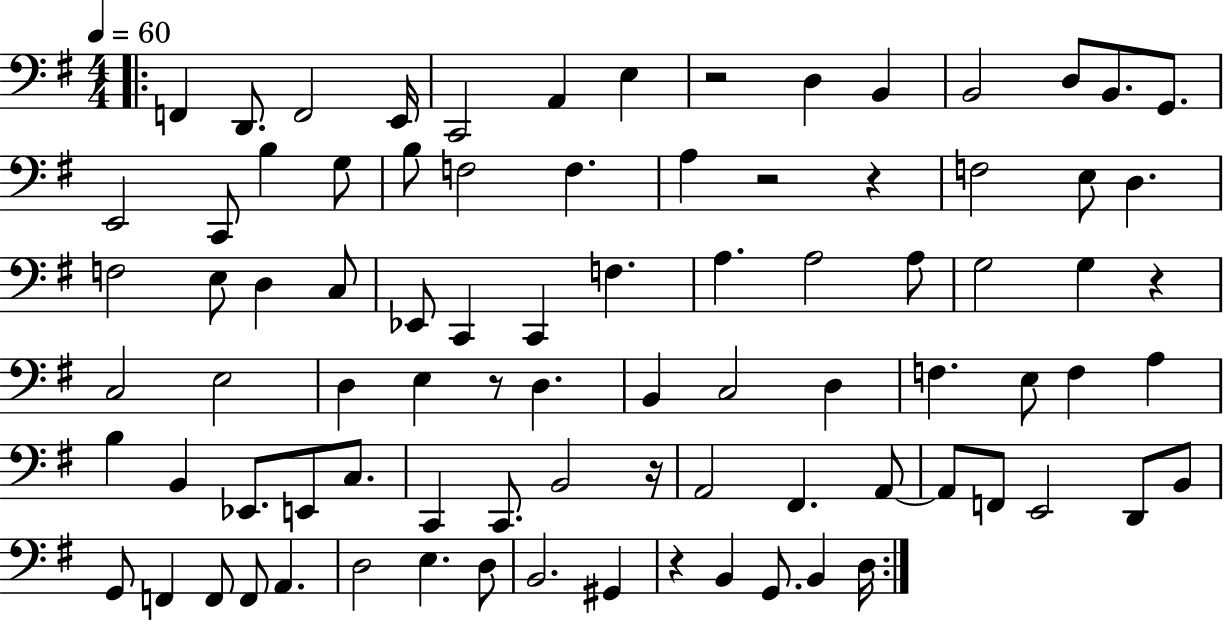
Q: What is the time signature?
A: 4/4